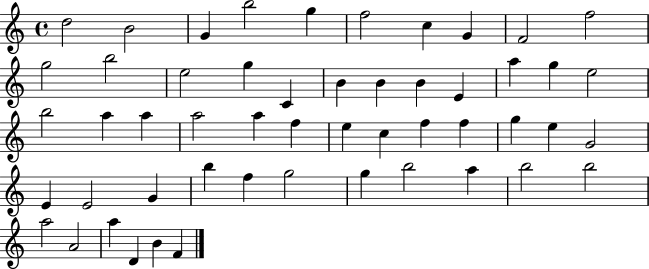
X:1
T:
M:C
L:1/8
K:C
d4 B4 | G2 b4 g2 | f4 c2 G2 | F4 f4 |
g4 b4 | e4 g2 C2 | B2 B2 B2 E2 | a2 g2 e4 |
b4 a2 a2 | a4 a2 f2 | e2 c2 f2 f2 | g2 e2 G4 |
E2 E4 G2 | b2 f2 g4 | g2 b4 a2 | b4 b4 |
a4 A4 | a2 D2 B2 F2 |]